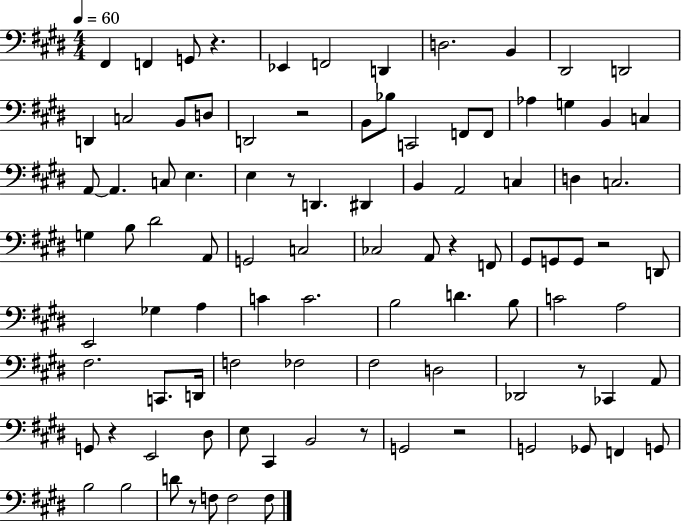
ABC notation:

X:1
T:
M:4/4
L:1/8
Q:1/4=60
K:E clef=bass
F,,2 =F,,2 =G,, z3 | _E,,2 =F,,4 =D,,2 | =D,6 B,,2 | D,,4 =D,,4 |
=D,,2 =C,4 B,, =D, | =D,,4 z4 | B,, _B, =C,,4 =F,, =F,, | _A,2 =G,2 B,,2 =C,2 |
A,,- A,,3 =C, E,3 | E,2 z =D,,3 ^D,,2 | B,,2 A,,4 =C,2 | =D,2 =C,6 |
=G,2 B, D4 A,, | =G,,4 =C,4 | _C,4 A,, z2 =F,, | G,, =G,, =G,, z4 =D,, |
E,,4 _G,2 A,2 | =C2 =C6 | B,4 =D3 B, | =C4 A,4 |
F,6 =C,,3/2 =D,,/2 | =F,4 _F,4 | F,4 =D,4 | _D,,4 z _C,,2 A,, |
=G,, z2 E,,4 D, | E, C,,2 B,,4 z | =G,,4 z4 | =G,,4 _G,, =F,,2 =G,, |
B,4 B,4 | =D z =F, =F,4 =F, |]